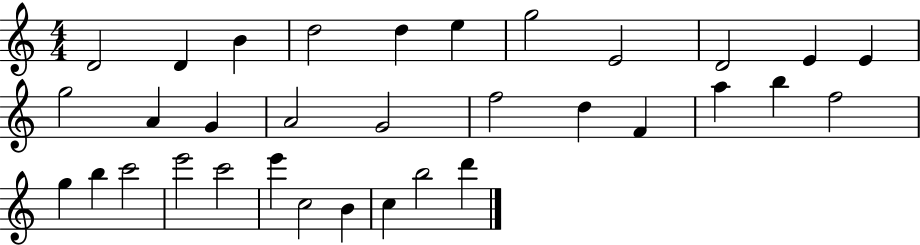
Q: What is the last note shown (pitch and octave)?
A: D6